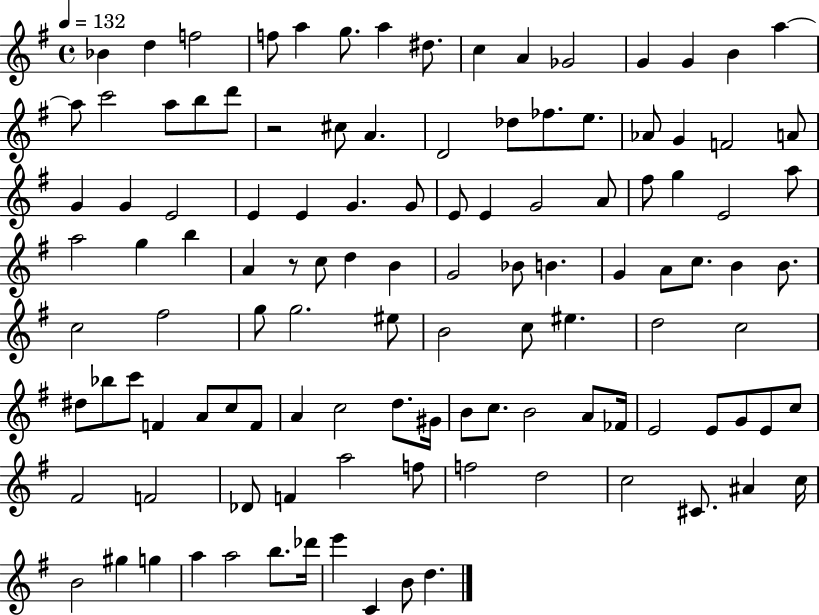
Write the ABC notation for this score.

X:1
T:
M:C
L:1/8
Q:1/4=132
K:G
_B2 d2 =f4 | =f a2 g3/2 a2 ^d3/2 | c2 A2 _G4 | G2 G2 B2 a2- |
a c'4 a b d' | z4 ^c A3 | D4 _d _f3/2 e3/2 | _A G2 =F4 =A |
G2 G2 E4 | E2 E2 G3 G | E E2 G4 A | f g2 E4 a |
a4 g2 b2 | A2 z c d2 B2 | G4 _B =B3 | G2 A c3/2 B2 B3/2 |
c4 f4 | g g6 ^e | B4 c ^e3 | d4 c4 |
^d _b c' =F2 A c =F | A2 c4 d3/2 ^G/2 | B c3/2 B4 A _F/2 | E4 E G E c |
F4 =F4 | _D =F2 a4 =f | =f4 d4 | c4 ^C3/2 ^A2 =c/2 |
B4 ^g2 =g2 | a2 a4 b3/2 _d'/2 | e'2 C2 B d3 |]